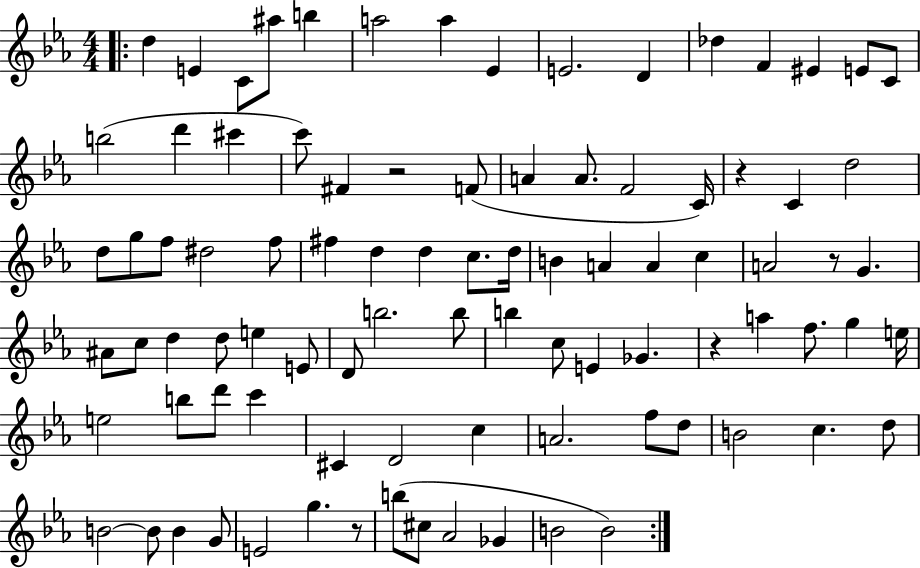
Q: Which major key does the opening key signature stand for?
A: Eb major